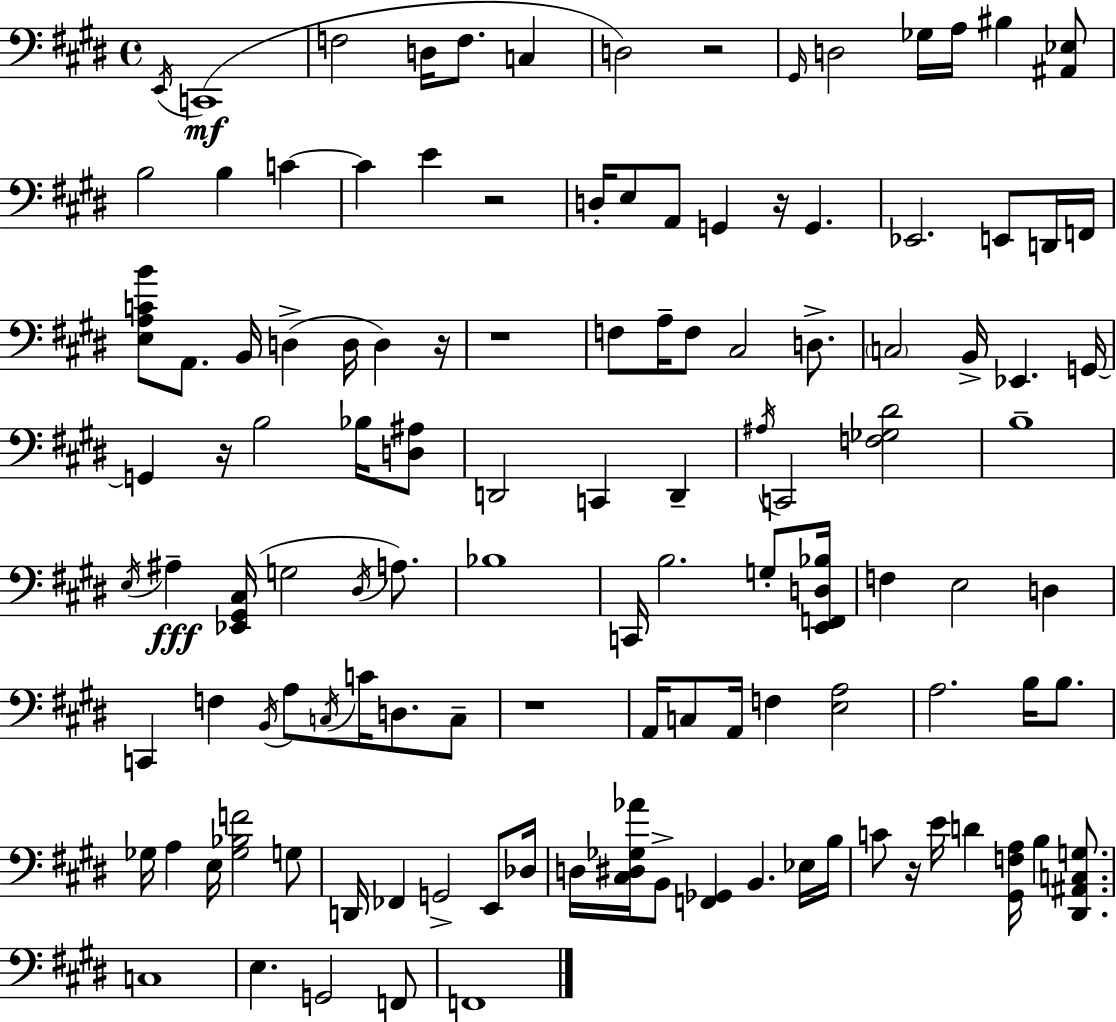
{
  \clef bass
  \time 4/4
  \defaultTimeSignature
  \key e \major
  \acciaccatura { e,16 }\mf c,1( | f2 d16 f8. c4 | d2) r2 | \grace { gis,16 } d2 ges16 a16 bis4 <ais, ees>8 | \break b2 b4 c'4~ | c'4 e'4 r2 | d16-. e8 a,8 g,4 r16 g,4. | ees,2. e,8 d,16 f,16 | \break <e a c' b'>8 a,8. b,16 d4->( d16 d4) r16 | r1 | f8 a16-- f8 cis2 d8.-> | \parenthesize c2 b,16-> ees,4. g,16~ | \break g,4 r16 b2 bes16 <d ais>8 | d,2 c,4 d,4-- | \acciaccatura { ais16 } c,2 <f ges dis'>2 | b1-- | \break \acciaccatura { e16 }\fff ais4-- <ees, gis, cis>16( g2 \acciaccatura { dis16 }) a8. | bes1 | c,16 b2. g8-. <e, f, d bes>16 | f4 e2 d4 | \break c,4 f4 \acciaccatura { b,16 } a8 \acciaccatura { c16 } c'16 d8. c8-- | r1 | a,16 c8 a,16 f4 <e a>2 | a2. b16 b8. | \break ges16 a4 e16 <ges bes f'>2 g8 | d,16 fes,4 g,2-> e,8 des16 | d16 <cis dis ges aes'>16 b,8-> <f, ges,>4 b,4. ees16 b16 | c'8 r16 e'16 d'4 <gis, f a>16 b4 <dis, ais, c g>8. | \break c1 | e4. g,2 f,8 | f,1 | \bar "|."
}